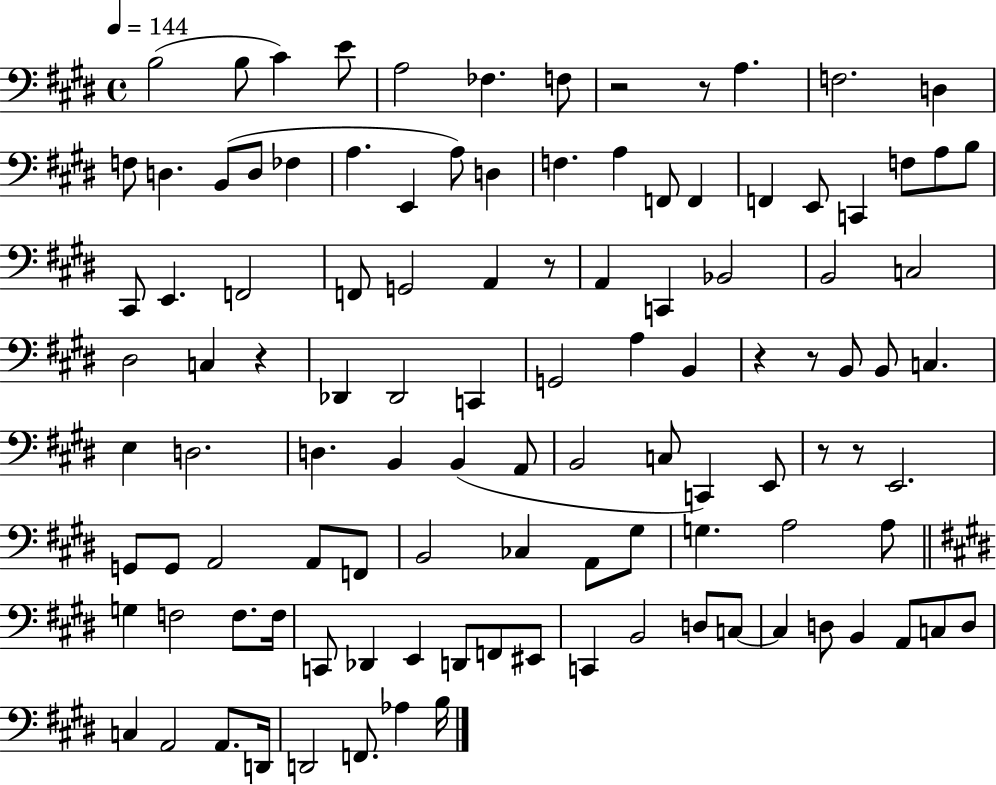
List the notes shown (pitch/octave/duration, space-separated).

B3/h B3/e C#4/q E4/e A3/h Fb3/q. F3/e R/h R/e A3/q. F3/h. D3/q F3/e D3/q. B2/e D3/e Fb3/q A3/q. E2/q A3/e D3/q F3/q. A3/q F2/e F2/q F2/q E2/e C2/q F3/e A3/e B3/e C#2/e E2/q. F2/h F2/e G2/h A2/q R/e A2/q C2/q Bb2/h B2/h C3/h D#3/h C3/q R/q Db2/q Db2/h C2/q G2/h A3/q B2/q R/q R/e B2/e B2/e C3/q. E3/q D3/h. D3/q. B2/q B2/q A2/e B2/h C3/e C2/q E2/e R/e R/e E2/h. G2/e G2/e A2/h A2/e F2/e B2/h Cb3/q A2/e G#3/e G3/q. A3/h A3/e G3/q F3/h F3/e. F3/s C2/e Db2/q E2/q D2/e F2/e E#2/e C2/q B2/h D3/e C3/e C3/q D3/e B2/q A2/e C3/e D3/e C3/q A2/h A2/e. D2/s D2/h F2/e. Ab3/q B3/s